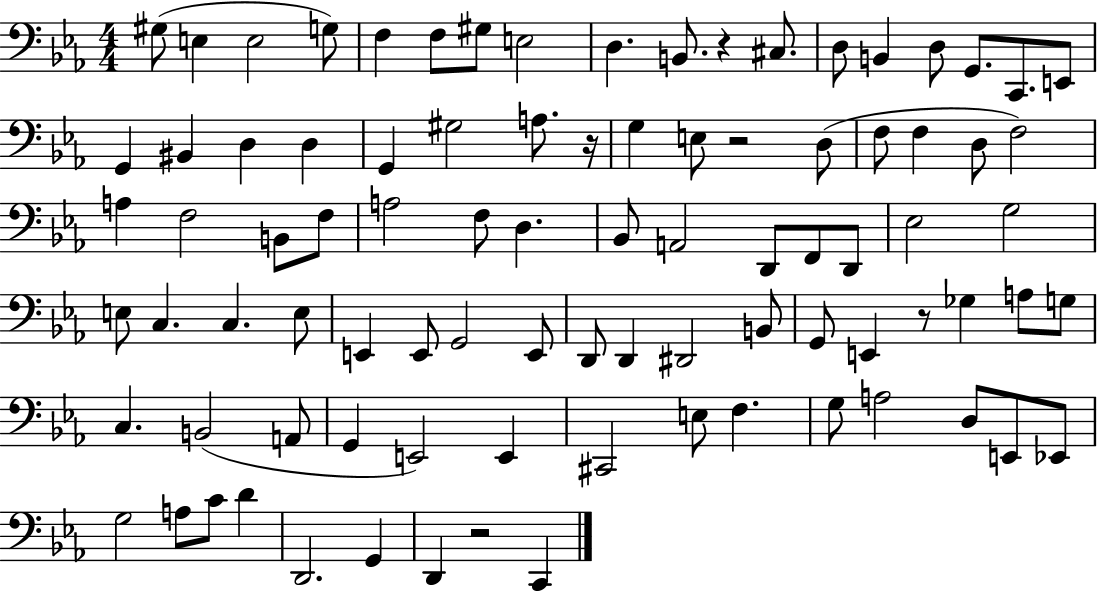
{
  \clef bass
  \numericTimeSignature
  \time 4/4
  \key ees \major
  gis8( e4 e2 g8) | f4 f8 gis8 e2 | d4. b,8. r4 cis8. | d8 b,4 d8 g,8. c,8. e,8 | \break g,4 bis,4 d4 d4 | g,4 gis2 a8. r16 | g4 e8 r2 d8( | f8 f4 d8 f2) | \break a4 f2 b,8 f8 | a2 f8 d4. | bes,8 a,2 d,8 f,8 d,8 | ees2 g2 | \break e8 c4. c4. e8 | e,4 e,8 g,2 e,8 | d,8 d,4 dis,2 b,8 | g,8 e,4 r8 ges4 a8 g8 | \break c4. b,2( a,8 | g,4 e,2) e,4 | cis,2 e8 f4. | g8 a2 d8 e,8 ees,8 | \break g2 a8 c'8 d'4 | d,2. g,4 | d,4 r2 c,4 | \bar "|."
}